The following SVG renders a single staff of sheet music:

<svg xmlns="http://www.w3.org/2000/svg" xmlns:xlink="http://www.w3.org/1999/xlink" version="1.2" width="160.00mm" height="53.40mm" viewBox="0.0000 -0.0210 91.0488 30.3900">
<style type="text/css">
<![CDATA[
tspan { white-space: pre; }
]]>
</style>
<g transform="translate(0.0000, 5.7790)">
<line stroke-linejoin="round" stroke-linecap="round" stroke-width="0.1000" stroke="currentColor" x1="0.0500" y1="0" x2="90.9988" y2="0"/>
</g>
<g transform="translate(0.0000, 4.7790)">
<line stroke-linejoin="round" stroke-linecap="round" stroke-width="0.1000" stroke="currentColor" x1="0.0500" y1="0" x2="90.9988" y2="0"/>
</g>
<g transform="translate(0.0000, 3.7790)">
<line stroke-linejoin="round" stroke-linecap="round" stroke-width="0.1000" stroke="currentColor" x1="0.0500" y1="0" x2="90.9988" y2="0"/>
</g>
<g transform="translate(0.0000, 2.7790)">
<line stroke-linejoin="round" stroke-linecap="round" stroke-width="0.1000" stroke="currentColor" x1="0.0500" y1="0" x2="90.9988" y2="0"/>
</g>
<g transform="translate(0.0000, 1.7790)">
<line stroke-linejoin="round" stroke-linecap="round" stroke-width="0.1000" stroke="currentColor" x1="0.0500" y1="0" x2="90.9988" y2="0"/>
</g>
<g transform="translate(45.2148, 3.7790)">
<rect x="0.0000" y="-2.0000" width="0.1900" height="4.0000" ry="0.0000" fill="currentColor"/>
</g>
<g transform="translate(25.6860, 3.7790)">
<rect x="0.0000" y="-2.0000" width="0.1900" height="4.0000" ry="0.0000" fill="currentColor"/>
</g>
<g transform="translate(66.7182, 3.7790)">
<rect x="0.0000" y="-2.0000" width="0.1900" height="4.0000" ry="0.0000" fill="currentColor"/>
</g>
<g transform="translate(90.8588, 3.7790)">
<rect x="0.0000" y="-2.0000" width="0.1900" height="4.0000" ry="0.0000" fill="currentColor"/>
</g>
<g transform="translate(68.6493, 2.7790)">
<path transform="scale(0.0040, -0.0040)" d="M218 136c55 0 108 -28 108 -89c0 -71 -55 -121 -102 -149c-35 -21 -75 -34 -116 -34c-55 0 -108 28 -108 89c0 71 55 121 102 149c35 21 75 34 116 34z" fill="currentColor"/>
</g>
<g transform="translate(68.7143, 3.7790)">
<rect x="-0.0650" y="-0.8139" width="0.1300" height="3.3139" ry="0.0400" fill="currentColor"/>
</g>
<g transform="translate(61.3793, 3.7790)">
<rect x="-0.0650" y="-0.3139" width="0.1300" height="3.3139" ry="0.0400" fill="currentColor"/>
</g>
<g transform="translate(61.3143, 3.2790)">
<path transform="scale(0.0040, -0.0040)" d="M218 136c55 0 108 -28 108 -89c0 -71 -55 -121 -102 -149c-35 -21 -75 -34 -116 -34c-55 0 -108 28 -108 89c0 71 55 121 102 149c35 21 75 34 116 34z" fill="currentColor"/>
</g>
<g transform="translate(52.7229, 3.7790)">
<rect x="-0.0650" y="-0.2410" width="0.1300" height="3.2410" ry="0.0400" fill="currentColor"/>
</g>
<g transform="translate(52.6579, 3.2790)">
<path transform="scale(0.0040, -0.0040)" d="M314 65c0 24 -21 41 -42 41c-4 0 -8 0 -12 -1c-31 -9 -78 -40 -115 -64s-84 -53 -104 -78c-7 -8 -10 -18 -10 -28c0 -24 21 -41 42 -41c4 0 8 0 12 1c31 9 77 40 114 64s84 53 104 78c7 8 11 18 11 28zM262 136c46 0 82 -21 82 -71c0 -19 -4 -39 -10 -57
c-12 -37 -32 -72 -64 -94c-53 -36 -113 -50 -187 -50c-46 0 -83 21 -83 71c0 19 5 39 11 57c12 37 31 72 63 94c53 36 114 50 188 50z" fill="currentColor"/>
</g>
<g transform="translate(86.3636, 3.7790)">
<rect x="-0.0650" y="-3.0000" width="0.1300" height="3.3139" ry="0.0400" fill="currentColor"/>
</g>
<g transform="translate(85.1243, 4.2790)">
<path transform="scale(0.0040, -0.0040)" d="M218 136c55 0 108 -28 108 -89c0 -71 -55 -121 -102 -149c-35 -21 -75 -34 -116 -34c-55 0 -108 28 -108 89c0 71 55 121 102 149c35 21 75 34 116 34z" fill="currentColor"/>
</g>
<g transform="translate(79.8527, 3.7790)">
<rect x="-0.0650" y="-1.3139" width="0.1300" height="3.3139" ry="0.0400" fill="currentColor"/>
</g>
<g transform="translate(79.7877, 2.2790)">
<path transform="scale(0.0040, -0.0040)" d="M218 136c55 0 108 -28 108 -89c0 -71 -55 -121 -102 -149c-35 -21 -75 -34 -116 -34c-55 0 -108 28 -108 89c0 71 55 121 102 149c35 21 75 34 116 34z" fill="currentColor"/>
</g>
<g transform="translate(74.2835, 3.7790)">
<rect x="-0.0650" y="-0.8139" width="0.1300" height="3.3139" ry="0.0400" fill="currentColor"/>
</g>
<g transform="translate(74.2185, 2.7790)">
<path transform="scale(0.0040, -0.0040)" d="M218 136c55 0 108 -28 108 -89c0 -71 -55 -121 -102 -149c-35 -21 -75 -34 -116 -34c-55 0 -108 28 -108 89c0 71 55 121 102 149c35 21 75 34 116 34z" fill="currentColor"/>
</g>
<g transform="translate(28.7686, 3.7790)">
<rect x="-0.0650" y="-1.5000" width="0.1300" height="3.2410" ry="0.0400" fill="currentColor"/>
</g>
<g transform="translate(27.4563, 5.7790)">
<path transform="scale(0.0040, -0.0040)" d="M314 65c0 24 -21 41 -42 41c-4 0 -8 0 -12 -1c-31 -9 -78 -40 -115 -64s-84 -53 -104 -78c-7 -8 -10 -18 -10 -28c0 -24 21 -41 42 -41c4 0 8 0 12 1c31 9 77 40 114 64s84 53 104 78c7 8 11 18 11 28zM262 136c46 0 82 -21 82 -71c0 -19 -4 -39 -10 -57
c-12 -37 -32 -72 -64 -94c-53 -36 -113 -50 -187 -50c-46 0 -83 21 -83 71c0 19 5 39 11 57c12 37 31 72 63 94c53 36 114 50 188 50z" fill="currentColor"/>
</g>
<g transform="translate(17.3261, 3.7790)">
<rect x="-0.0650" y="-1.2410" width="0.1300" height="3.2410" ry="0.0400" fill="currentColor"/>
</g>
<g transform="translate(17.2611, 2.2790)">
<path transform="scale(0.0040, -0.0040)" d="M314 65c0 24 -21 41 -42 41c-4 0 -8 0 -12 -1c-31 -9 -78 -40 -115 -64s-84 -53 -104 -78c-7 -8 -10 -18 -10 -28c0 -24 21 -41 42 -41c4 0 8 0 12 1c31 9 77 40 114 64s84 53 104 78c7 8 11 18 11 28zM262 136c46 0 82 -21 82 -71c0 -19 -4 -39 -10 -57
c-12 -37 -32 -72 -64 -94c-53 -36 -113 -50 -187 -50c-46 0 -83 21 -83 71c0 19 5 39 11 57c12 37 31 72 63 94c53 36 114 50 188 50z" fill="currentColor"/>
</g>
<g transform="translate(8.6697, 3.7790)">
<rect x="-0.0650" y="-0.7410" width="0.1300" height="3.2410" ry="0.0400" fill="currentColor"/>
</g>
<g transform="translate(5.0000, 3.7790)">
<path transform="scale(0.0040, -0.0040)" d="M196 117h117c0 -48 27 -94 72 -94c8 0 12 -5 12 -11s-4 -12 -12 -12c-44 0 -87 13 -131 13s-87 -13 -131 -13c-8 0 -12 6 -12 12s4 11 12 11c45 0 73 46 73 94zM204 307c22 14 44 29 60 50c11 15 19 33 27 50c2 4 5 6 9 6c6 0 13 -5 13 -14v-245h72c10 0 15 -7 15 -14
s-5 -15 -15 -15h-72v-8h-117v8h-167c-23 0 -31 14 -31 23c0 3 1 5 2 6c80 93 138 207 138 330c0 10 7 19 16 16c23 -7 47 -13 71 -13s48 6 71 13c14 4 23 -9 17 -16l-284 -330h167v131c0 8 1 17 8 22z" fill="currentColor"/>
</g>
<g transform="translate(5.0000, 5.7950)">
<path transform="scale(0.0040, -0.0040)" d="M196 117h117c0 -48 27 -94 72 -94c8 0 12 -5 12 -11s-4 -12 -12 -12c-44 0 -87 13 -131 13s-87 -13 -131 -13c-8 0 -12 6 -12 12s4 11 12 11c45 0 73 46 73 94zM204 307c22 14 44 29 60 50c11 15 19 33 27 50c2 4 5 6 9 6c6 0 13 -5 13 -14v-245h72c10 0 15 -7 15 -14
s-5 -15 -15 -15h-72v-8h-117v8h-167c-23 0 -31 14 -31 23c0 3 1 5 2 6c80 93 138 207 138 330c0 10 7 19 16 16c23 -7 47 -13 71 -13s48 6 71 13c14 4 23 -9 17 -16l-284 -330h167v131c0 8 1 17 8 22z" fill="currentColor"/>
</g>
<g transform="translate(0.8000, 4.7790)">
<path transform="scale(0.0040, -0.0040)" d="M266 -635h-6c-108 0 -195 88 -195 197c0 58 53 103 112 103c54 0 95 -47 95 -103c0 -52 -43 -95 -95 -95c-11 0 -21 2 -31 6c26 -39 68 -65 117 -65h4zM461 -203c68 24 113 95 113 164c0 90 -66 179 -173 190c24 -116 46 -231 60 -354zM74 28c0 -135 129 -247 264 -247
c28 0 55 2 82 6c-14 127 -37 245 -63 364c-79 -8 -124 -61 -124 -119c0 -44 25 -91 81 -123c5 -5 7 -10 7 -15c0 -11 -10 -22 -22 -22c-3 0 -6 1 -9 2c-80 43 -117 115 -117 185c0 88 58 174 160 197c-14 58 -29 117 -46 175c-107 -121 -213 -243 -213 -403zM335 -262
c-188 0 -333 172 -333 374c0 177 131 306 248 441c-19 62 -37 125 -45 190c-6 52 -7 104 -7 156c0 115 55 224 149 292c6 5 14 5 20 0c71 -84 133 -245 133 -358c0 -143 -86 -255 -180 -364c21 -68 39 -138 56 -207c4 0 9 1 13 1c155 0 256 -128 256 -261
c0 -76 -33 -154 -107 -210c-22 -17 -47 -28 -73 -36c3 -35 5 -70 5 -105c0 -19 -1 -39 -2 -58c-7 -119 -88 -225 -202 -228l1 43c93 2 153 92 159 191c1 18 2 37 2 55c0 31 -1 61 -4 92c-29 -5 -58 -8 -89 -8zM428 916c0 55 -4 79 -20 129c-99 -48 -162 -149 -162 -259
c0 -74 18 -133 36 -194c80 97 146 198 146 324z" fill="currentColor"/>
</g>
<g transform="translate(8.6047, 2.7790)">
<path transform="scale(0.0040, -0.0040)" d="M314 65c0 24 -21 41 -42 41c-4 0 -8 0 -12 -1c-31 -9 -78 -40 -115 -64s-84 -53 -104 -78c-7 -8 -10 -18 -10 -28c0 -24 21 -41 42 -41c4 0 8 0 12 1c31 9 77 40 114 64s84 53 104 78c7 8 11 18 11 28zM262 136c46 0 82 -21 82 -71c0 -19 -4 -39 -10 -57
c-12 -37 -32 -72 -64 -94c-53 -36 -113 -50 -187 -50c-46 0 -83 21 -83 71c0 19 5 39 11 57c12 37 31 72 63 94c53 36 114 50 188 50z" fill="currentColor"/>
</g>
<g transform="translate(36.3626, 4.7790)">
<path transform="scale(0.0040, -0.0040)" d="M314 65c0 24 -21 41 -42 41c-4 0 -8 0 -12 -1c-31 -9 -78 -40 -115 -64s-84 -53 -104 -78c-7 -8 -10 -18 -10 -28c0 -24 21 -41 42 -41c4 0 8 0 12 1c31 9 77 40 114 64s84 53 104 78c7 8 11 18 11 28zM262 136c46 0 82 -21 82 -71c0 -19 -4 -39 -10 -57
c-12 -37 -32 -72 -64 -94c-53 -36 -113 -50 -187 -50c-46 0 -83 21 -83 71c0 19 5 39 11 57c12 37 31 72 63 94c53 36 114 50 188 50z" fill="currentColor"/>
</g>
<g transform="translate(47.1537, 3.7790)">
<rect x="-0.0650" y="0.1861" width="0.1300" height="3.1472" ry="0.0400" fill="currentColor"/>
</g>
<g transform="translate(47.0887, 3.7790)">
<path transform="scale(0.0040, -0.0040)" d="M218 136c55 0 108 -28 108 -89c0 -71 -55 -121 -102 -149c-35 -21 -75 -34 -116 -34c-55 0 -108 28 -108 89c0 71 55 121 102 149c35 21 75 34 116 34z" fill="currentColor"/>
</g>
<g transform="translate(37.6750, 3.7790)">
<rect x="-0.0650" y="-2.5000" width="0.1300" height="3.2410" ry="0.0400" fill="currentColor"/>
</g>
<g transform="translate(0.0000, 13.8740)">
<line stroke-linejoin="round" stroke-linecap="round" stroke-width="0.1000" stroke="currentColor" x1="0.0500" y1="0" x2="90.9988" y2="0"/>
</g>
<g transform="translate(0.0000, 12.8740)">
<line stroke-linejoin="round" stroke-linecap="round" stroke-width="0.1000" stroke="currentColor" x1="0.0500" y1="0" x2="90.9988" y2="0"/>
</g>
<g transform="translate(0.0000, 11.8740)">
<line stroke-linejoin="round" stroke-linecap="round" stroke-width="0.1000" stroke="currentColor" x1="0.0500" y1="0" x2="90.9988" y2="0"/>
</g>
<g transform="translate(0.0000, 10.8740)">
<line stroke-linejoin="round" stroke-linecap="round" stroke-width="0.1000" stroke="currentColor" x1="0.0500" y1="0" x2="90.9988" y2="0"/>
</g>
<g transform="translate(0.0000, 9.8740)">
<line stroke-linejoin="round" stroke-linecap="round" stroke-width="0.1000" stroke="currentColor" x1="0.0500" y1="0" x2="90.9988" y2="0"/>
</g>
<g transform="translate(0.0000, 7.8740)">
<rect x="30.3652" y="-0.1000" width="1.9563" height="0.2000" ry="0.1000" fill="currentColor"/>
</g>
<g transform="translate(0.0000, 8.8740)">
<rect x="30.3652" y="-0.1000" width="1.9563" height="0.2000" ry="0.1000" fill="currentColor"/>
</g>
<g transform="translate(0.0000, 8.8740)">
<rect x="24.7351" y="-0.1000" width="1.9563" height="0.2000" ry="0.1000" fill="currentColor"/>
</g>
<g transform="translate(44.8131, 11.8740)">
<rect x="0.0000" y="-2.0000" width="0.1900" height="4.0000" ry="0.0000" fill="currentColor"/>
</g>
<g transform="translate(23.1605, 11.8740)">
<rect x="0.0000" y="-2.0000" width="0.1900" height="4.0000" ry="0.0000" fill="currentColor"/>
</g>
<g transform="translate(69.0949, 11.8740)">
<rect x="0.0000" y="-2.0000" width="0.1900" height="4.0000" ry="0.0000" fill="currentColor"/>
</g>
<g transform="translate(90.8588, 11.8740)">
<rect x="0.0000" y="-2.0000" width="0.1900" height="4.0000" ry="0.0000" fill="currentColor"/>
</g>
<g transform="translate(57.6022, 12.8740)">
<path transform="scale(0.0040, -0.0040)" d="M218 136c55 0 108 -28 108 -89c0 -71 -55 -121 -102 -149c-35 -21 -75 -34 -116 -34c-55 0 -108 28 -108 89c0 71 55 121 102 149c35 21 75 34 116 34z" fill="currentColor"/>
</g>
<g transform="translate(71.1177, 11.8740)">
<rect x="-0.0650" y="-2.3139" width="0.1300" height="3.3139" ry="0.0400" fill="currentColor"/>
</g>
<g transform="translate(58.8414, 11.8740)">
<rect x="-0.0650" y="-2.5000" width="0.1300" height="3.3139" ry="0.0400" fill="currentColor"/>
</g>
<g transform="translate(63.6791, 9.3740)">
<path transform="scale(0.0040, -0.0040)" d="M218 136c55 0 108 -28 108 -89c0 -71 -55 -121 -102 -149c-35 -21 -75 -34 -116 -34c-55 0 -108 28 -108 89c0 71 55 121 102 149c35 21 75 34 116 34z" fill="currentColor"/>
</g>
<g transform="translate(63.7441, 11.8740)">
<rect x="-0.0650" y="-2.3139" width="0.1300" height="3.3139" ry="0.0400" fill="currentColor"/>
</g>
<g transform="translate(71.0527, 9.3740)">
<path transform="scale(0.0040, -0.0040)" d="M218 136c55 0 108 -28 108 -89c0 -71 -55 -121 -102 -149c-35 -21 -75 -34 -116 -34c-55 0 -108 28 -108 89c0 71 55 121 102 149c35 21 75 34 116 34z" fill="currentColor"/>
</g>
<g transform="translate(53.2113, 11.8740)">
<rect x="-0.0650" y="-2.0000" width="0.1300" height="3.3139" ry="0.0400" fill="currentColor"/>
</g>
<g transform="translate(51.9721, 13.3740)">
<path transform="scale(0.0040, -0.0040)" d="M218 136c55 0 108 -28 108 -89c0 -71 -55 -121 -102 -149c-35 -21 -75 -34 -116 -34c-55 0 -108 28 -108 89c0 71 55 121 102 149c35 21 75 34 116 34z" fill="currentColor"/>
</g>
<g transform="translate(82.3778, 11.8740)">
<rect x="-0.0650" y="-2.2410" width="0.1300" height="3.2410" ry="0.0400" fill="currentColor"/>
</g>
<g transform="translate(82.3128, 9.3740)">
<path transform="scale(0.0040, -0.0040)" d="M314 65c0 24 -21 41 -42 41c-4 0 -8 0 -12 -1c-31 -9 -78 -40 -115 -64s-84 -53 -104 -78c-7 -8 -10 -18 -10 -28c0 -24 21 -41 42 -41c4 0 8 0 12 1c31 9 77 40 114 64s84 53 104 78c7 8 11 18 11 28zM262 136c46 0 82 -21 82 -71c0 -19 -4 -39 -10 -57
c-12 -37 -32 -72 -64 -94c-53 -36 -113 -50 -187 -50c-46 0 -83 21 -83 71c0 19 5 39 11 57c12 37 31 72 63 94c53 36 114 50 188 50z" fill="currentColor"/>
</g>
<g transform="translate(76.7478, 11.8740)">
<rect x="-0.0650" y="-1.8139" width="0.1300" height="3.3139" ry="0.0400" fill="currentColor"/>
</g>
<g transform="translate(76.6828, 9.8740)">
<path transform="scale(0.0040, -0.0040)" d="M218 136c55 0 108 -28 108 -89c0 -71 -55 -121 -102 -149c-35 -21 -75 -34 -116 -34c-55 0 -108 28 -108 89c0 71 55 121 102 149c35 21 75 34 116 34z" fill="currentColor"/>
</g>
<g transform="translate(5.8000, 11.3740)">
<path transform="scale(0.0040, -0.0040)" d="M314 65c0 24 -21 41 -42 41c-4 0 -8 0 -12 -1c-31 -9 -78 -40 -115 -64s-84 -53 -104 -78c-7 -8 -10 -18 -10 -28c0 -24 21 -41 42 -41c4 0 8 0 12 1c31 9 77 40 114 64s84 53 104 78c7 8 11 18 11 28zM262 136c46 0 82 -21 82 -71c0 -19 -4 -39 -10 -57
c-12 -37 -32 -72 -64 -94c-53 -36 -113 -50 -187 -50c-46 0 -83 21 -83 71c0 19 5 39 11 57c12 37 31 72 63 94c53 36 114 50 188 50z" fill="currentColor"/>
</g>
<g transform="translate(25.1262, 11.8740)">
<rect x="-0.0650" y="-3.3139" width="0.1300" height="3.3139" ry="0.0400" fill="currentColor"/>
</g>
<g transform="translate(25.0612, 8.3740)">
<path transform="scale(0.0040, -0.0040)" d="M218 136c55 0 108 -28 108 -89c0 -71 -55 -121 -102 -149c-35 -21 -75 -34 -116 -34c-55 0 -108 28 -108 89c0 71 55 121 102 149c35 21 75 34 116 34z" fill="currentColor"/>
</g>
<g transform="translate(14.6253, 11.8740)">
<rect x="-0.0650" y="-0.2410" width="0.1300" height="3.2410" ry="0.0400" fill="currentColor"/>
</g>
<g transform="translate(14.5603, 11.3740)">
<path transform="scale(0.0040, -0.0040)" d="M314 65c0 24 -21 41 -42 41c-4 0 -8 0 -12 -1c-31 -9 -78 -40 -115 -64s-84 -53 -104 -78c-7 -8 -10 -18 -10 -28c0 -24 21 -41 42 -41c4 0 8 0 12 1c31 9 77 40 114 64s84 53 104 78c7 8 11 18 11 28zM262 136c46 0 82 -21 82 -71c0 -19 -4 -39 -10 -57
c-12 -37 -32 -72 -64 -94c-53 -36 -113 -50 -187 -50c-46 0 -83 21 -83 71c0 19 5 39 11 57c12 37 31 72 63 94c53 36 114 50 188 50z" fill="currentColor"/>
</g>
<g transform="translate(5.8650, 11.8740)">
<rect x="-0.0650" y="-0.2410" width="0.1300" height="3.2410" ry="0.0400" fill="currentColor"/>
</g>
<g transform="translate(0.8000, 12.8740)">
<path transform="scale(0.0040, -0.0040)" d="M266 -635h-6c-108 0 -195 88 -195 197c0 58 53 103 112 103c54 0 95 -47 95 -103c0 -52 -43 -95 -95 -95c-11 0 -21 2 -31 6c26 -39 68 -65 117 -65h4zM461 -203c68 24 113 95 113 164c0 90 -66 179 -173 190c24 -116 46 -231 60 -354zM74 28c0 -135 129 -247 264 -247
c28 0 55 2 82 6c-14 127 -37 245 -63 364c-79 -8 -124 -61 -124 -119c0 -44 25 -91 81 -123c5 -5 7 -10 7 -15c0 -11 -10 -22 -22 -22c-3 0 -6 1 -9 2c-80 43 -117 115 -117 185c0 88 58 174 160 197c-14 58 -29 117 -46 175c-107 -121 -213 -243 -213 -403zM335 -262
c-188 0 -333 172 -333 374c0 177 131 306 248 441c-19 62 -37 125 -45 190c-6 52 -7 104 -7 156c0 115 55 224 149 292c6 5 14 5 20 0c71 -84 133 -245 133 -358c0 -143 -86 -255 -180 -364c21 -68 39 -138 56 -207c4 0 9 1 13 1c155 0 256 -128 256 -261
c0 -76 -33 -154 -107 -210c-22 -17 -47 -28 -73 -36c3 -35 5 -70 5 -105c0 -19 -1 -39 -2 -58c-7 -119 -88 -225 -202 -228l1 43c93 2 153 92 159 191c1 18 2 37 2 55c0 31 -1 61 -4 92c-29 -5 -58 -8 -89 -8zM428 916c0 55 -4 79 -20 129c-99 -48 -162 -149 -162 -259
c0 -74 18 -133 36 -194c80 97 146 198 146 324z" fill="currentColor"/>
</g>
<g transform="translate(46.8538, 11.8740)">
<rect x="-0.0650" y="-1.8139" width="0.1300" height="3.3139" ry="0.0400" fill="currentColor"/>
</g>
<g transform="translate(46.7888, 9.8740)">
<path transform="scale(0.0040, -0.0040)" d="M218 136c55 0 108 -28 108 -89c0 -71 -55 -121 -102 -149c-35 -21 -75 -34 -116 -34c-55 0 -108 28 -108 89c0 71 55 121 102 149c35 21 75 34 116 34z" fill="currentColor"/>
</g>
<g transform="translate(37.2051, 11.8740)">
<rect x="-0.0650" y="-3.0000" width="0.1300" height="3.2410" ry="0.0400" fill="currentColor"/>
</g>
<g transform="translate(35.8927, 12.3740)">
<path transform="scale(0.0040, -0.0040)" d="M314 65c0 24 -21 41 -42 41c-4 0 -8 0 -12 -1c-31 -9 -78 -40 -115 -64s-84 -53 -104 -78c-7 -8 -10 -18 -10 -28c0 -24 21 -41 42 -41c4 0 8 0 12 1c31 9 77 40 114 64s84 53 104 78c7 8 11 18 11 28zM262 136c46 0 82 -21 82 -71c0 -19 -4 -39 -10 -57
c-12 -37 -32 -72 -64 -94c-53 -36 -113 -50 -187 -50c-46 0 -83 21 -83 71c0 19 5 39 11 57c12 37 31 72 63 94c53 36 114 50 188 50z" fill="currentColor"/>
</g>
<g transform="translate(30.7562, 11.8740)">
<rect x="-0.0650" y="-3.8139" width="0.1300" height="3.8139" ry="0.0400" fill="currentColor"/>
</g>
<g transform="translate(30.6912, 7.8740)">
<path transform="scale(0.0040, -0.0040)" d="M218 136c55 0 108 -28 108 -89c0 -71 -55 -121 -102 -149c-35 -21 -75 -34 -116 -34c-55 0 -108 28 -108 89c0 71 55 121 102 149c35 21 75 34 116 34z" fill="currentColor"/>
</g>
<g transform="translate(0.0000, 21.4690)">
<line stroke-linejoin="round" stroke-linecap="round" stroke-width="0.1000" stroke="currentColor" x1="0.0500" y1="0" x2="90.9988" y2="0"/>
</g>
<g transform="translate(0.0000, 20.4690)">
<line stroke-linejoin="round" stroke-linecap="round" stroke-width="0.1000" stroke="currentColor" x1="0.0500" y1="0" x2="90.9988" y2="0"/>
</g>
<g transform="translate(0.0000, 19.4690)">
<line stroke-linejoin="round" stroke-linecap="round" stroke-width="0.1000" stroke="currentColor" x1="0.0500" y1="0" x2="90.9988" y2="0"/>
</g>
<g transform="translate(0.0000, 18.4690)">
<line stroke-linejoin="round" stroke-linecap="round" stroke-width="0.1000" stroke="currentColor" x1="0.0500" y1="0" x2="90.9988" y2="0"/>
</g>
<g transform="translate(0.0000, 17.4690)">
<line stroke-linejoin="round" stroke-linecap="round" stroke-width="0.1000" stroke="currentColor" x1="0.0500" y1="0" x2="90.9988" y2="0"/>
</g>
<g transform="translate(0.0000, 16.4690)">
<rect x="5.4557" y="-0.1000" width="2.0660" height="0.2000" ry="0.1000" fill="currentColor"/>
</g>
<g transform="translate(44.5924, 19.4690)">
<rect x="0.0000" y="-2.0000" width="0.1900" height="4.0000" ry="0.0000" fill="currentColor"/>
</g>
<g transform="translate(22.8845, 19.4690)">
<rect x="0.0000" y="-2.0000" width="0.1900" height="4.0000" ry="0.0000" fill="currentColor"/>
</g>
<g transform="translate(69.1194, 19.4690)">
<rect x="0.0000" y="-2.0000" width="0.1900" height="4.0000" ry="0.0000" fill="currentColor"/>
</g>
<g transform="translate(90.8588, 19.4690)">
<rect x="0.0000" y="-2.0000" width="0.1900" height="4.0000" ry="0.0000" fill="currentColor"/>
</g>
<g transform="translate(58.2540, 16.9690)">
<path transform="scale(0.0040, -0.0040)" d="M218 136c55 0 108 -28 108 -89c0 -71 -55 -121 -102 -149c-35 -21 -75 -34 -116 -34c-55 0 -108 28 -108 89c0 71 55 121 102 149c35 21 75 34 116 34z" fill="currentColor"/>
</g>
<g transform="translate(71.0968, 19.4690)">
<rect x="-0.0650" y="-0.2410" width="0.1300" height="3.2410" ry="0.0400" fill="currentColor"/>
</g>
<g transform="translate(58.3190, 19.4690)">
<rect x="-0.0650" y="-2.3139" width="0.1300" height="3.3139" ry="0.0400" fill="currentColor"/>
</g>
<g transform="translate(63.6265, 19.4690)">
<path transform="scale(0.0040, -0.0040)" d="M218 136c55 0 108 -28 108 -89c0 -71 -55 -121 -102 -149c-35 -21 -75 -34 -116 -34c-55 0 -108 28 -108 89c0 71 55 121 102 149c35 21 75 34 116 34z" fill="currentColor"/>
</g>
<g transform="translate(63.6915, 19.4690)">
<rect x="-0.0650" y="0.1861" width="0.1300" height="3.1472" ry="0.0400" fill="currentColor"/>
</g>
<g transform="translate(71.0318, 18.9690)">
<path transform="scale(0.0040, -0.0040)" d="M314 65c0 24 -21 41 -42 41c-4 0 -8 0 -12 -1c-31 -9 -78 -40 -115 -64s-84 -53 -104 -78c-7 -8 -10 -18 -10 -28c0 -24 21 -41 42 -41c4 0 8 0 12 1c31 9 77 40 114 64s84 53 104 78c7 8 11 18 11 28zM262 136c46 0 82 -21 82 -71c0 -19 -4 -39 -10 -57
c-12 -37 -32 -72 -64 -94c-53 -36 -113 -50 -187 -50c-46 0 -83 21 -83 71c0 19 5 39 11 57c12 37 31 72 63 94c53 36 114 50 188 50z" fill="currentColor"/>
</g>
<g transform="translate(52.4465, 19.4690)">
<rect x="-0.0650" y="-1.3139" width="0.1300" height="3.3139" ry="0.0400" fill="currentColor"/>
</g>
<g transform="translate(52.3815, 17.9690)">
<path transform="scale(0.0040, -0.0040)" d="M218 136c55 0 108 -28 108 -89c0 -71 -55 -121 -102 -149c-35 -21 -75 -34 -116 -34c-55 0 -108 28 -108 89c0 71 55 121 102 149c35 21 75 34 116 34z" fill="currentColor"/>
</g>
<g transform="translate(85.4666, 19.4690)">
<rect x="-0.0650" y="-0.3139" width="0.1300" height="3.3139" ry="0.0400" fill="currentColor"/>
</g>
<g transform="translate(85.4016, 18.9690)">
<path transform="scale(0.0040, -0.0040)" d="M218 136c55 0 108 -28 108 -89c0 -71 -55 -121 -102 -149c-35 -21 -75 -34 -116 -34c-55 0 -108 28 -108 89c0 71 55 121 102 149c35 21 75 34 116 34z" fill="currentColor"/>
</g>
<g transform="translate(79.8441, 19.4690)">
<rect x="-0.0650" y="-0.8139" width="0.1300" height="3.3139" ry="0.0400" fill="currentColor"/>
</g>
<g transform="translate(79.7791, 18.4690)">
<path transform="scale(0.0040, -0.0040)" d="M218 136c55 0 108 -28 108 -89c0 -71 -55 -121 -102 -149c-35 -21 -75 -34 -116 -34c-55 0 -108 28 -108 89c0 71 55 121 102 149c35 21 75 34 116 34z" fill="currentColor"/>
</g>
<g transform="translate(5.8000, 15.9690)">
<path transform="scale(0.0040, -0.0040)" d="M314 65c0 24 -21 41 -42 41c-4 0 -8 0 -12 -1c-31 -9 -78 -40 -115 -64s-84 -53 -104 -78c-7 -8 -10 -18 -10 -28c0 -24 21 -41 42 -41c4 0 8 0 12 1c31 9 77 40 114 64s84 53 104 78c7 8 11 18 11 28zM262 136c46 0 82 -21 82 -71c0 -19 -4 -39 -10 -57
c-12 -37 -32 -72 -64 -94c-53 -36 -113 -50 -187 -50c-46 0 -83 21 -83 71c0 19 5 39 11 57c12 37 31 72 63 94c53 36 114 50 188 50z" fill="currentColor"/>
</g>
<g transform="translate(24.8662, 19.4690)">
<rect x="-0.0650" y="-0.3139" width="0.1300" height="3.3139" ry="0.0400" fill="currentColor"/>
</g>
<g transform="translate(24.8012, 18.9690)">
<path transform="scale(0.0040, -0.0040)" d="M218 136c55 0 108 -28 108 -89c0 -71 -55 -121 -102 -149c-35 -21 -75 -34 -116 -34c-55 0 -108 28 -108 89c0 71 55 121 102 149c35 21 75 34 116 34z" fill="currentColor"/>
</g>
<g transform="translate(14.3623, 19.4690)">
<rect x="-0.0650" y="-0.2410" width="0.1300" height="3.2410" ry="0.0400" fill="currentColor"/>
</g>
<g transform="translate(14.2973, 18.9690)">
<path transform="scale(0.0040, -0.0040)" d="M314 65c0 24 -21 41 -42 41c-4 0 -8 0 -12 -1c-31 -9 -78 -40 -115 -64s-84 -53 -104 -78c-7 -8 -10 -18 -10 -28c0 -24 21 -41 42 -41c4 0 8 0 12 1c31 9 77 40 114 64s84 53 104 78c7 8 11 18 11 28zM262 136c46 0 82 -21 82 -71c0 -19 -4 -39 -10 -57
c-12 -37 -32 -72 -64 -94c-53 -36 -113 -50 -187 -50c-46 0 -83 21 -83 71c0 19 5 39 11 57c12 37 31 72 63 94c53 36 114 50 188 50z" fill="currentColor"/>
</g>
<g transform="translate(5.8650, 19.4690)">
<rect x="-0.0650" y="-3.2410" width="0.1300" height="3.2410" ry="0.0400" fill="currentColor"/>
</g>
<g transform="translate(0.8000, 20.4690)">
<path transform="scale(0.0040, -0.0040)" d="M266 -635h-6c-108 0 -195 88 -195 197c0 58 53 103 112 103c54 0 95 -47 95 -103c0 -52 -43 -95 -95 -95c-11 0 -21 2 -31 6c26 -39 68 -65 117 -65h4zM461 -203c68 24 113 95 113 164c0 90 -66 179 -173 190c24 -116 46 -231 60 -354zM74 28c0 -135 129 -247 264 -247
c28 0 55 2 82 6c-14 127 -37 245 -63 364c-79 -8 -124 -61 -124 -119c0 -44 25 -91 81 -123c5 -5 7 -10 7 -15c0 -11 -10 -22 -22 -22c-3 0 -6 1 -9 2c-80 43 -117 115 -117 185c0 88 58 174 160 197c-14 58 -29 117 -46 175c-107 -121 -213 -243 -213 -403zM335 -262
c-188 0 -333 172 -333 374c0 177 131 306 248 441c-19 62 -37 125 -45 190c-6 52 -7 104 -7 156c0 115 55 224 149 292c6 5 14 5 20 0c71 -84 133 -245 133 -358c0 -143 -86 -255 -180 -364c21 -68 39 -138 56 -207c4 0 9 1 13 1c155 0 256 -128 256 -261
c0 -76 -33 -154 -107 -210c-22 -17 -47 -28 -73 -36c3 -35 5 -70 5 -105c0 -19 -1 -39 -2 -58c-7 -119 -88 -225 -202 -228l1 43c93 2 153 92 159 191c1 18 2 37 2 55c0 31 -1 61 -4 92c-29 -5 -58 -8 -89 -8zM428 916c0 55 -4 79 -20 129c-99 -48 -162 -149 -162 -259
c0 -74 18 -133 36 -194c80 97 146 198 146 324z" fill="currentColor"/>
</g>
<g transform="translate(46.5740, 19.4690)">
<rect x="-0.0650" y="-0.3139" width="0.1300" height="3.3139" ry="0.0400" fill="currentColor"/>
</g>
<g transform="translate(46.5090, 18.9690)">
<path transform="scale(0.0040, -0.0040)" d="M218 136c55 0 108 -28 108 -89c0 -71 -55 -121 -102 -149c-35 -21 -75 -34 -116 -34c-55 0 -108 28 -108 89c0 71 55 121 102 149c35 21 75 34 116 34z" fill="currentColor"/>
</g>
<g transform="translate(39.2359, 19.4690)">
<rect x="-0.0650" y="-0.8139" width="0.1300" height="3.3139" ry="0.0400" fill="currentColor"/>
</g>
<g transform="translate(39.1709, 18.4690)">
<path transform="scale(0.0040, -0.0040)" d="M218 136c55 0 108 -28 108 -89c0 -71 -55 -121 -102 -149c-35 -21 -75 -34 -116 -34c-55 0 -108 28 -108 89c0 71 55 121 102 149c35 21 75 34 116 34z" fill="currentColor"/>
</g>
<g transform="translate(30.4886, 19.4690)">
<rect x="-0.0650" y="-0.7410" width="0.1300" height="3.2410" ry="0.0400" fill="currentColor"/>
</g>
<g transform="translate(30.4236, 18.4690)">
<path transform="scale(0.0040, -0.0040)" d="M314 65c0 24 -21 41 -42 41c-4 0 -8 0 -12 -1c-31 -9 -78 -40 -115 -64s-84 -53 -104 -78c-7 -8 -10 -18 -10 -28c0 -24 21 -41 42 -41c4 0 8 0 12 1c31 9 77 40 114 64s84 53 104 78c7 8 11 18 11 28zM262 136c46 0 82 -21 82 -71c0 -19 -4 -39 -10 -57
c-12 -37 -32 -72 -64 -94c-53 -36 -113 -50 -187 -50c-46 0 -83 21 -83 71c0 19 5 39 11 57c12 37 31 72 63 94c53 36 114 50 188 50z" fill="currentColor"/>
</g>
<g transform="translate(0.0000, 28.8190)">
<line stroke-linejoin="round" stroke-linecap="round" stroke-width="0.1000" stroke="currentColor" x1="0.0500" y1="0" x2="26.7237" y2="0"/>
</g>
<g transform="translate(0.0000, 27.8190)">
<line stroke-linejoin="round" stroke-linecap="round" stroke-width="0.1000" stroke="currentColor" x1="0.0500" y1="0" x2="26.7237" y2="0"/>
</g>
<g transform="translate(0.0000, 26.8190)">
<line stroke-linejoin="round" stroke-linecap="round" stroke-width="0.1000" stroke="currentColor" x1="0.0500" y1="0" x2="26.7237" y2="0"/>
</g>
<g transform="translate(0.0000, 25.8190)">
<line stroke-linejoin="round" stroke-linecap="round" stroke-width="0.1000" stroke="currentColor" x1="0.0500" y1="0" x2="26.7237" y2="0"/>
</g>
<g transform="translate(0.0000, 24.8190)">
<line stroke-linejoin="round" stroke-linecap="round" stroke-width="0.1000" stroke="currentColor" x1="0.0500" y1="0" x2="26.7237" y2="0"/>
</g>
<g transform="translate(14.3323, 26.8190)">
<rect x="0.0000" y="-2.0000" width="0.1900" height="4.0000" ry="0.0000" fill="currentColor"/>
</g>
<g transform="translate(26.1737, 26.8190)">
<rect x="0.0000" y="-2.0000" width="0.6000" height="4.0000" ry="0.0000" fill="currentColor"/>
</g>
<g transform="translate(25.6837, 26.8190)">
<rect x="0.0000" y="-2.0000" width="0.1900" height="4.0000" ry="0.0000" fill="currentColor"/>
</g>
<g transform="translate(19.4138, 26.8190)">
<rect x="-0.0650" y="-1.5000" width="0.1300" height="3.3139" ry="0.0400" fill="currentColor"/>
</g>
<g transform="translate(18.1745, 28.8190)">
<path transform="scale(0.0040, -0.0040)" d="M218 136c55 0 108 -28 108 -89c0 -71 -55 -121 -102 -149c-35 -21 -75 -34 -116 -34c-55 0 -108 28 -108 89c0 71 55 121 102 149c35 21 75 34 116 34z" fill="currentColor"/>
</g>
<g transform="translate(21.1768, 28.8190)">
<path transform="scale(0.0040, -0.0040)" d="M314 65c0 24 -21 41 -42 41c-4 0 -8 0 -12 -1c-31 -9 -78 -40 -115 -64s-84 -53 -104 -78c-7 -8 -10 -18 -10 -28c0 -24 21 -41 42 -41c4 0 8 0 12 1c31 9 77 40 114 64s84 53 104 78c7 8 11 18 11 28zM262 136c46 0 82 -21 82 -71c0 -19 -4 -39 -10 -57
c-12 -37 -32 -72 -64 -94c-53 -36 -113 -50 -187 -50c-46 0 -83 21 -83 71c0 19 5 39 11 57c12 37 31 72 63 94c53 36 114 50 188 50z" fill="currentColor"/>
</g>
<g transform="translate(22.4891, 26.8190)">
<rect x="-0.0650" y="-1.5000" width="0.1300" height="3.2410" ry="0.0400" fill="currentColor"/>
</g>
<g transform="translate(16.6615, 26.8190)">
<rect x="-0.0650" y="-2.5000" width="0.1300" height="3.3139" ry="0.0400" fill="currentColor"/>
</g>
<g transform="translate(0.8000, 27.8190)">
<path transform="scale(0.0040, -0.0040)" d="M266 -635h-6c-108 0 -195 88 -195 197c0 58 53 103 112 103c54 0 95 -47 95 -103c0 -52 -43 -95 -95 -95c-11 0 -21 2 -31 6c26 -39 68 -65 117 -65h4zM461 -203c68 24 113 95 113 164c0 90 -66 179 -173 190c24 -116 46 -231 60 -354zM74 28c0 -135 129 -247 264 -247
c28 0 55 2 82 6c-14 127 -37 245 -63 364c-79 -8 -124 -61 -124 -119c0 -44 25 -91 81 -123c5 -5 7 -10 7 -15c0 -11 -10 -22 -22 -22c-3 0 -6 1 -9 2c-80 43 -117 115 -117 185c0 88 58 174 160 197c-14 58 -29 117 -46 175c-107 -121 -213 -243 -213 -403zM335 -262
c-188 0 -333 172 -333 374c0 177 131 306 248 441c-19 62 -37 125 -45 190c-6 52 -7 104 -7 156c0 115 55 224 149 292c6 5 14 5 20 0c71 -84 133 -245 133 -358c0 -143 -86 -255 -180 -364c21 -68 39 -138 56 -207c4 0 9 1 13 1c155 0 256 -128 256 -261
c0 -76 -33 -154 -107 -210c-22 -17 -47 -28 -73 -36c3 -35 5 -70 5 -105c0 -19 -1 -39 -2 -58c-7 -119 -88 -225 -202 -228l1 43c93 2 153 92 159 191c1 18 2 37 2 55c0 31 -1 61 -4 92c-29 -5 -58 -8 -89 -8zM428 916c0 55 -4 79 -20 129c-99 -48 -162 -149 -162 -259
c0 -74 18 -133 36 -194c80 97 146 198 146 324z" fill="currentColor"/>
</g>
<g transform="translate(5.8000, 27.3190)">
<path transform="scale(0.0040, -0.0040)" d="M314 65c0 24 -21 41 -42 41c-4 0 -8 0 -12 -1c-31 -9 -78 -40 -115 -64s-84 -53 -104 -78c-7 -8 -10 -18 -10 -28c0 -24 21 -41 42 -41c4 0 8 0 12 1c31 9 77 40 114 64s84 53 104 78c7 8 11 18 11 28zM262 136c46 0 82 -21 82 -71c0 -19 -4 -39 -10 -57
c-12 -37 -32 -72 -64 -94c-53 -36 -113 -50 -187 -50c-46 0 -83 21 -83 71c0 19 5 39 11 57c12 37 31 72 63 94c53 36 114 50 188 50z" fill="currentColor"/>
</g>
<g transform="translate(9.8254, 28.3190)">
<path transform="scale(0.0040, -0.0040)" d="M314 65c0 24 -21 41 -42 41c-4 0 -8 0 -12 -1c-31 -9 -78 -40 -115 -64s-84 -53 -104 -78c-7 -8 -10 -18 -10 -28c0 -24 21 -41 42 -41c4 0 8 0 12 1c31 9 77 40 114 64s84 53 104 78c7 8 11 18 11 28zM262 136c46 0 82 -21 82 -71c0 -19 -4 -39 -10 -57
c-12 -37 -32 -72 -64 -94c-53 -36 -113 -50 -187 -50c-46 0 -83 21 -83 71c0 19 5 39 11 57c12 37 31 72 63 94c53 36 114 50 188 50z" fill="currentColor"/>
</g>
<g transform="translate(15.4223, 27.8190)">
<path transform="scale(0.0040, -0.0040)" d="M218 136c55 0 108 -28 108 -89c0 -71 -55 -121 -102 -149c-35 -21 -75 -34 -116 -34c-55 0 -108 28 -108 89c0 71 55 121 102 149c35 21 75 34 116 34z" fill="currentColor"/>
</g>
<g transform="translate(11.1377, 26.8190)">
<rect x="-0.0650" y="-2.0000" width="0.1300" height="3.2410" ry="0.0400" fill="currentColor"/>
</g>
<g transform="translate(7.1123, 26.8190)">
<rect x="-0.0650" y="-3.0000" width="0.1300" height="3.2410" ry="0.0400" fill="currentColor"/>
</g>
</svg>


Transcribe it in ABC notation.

X:1
T:
M:4/4
L:1/8
K:C
d4 e4 | E4 G4 | B2 c4 c2 | d2 d2 e2 A2 |
c4 c4 | b2 c'2 A4 | f2 F2 G2 g2 | g2 f2 g4 |
b4 c4 | c2 d4 d2 | c2 e2 g2 B2 | c4 d2 c2 |
A4 F4 | G2 E2 E4 |]